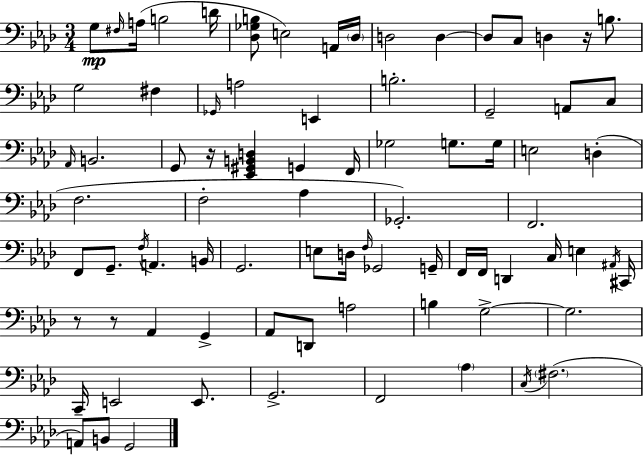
G3/e {F#3/s} A3/s B3/h D4/s [Db3,Gb3,B3]/e E3/h A2/s Db3/s D3/h D3/q D3/e C3/e D3/q R/s B3/e. G3/h F#3/q {Gb2/s} A3/h E2/q B3/h. G2/h A2/e C3/e {Ab2/s} B2/h. G2/e R/s [Eb2,G#2,B2,D3]/q G2/q F2/s Gb3/h G3/e. G3/s E3/h D3/q F3/h. F3/h Ab3/q Gb2/h. F2/h. F2/e G2/e. {F3/s} A2/q. B2/s G2/h. E3/e D3/s {F3/s} Gb2/h G2/s F2/s F2/s D2/q C3/s E3/q {A#2/s} C#2/s R/e R/e Ab2/q G2/q Ab2/e D2/e A3/h B3/q G3/h G3/h. C2/s E2/h E2/e. G2/h. F2/h Ab3/q {C3/s} F#3/h. A2/e B2/e G2/h